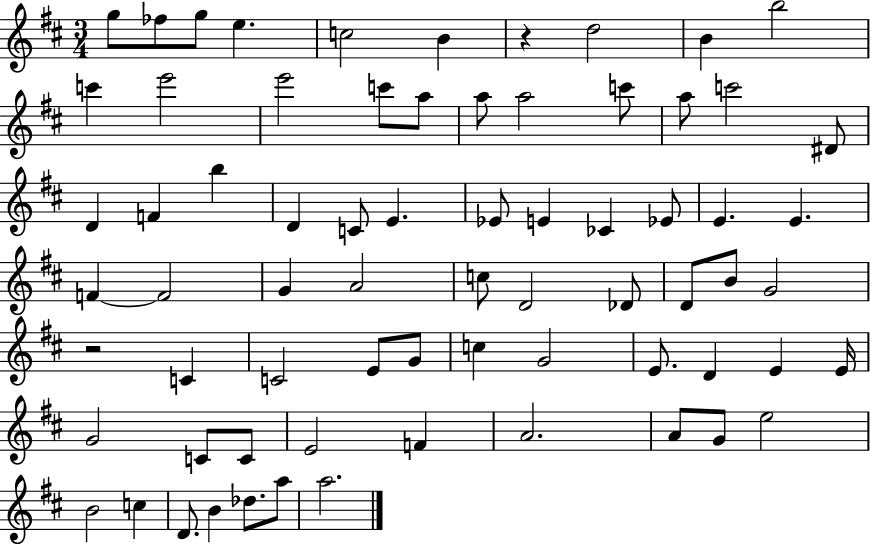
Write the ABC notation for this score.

X:1
T:
M:3/4
L:1/8
K:D
g _f g e3 | =c4 B2 | z2 d4 | B2 b4 |
=c'2 e'4 | e'4 =c' a | a a4 =c' | a =c'4 ^D |
D2 =F2 b2 | D2 =C E3 | _E =E2 _C2 _E | E3 E3 |
=F2- =F4 | G2 A4 | =c D4 _D | D B G4 |
z4 =C2 | =C4 E G | =c2 G4 | E3/2 D2 E2 E/2 |
G4 =C =C | E4 =F2 | A6 | A G e4 |
B4 =c2 | D3/2 B2 _d3/2 a | a6 |]